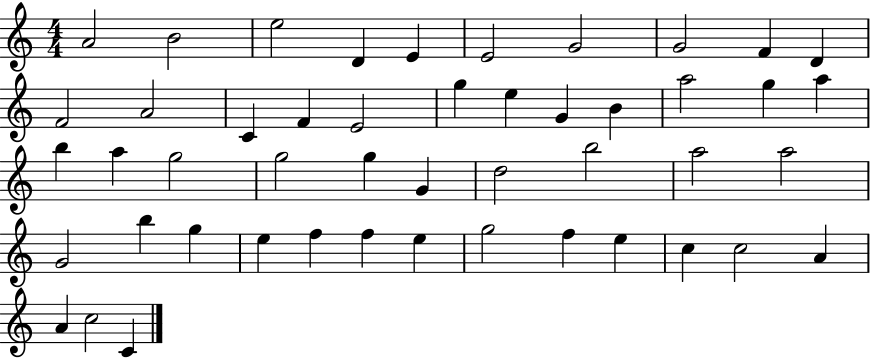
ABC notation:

X:1
T:
M:4/4
L:1/8
K:C
A4 B4 | e4 D2 E2 | E4 G4 | G4 F2 D2 |
F4 A4 | C2 F2 E4 | g2 e2 G2 B2 | a4 g2 a2 |
b2 a2 g4 | g4 g2 G2 | d4 b4 | a4 a4 |
G4 b2 g2 | e2 f2 f2 e2 | g4 f2 e2 | c2 c4 A2 |
A2 c4 C2 |]